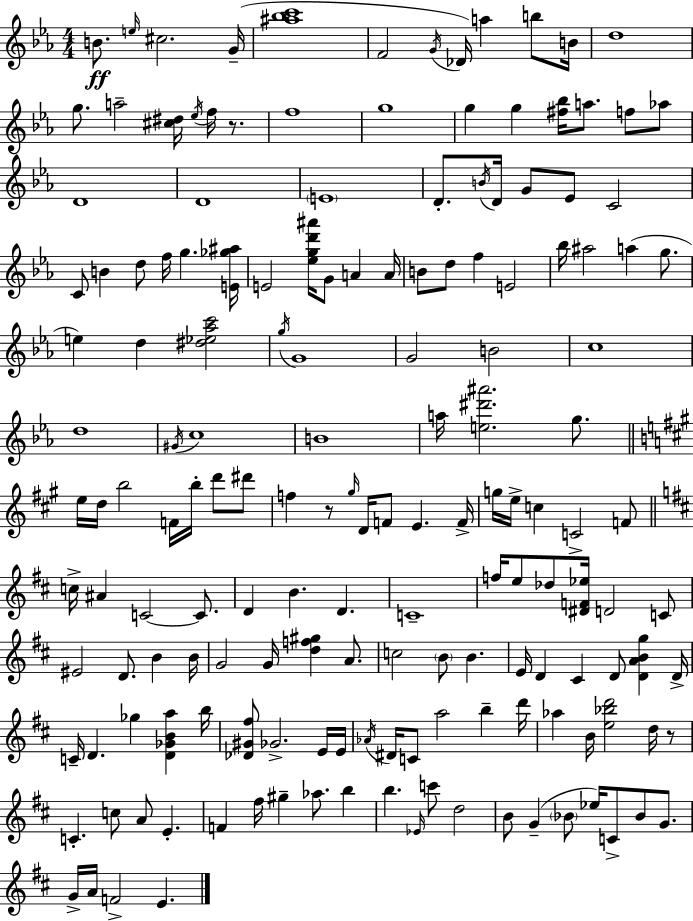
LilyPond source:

{
  \clef treble
  \numericTimeSignature
  \time 4/4
  \key ees \major
  b'8.\ff \grace { e''16 } cis''2. g'16--( | <ais'' bes'' c'''>1 | f'2 \acciaccatura { g'16 } des'16) a''4 b''8 b'16 | d''1 | \break g''8. a''2-- <cis'' dis''>16 \acciaccatura { ees''16 } f''16 r8. | f''1 | g''1 | g''4 g''4 <fis'' bes''>16 a''8. f''8 aes''8 | \break d'1 | d'1 | \parenthesize e'1 | d'8.-. \acciaccatura { b'16 } d'16 g'8 ees'8 c'2 | \break c'8 b'4 d''8 f''16 g''4. <e' ges'' ais''>16 | e'2 <ees'' g'' d''' ais'''>16 g'8 a'4 a'16 | b'8 d''8 f''4 e'2 | bes''16 ais''2 a''4( g''8. | \break e''4) d''4 <dis'' ees'' aes'' c'''>2 | \acciaccatura { g''16 } g'1 | g'2 b'2 | c''1 | \break d''1 | \acciaccatura { gis'16 } c''1 | b'1 | a''16 <e'' dis''' ais'''>2. g''8. | \break \bar "||" \break \key a \major e''16 d''16 b''2 f'16 b''16-. d'''8 dis'''8 | f''4 r8 \grace { gis''16 } d'16 f'8 e'4. f'16-> | g''16 e''16-> c''4 c'2-> f'8 | \bar "||" \break \key b \minor c''16-> ais'4 c'2~ c'8. | d'4 b'4. d'4. | c'1-- | f''16 e''8 des''8 <dis' f' ees''>16 d'2 c'8 | \break eis'2 d'8. b'4 b'16 | g'2 g'16 <d'' f'' gis''>4 a'8. | c''2 \parenthesize b'8 b'4. | e'16 d'4 cis'4 d'8 <d' a' b' g''>4 d'16-> | \break c'16-- d'4. ges''4 <d' ges' b' a''>4 b''16 | <des' gis' fis''>8 ges'2.-> e'16 e'16 | \acciaccatura { aes'16 } dis'16 c'8 a''2 b''4-- d'''16 | aes''4 b'16 <e'' bes'' d'''>2 d''16 r8 | \break c'4.-. c''8 a'8 e'4.-. | f'4 fis''16 gis''4-- aes''8. b''4 | b''4. \grace { ees'16 } c'''8 d''2 | b'8 g'4--( \parenthesize bes'8 ees''16) c'8-> bes'8 g'8. | \break g'16-> a'16 f'2-> e'4. | \bar "|."
}